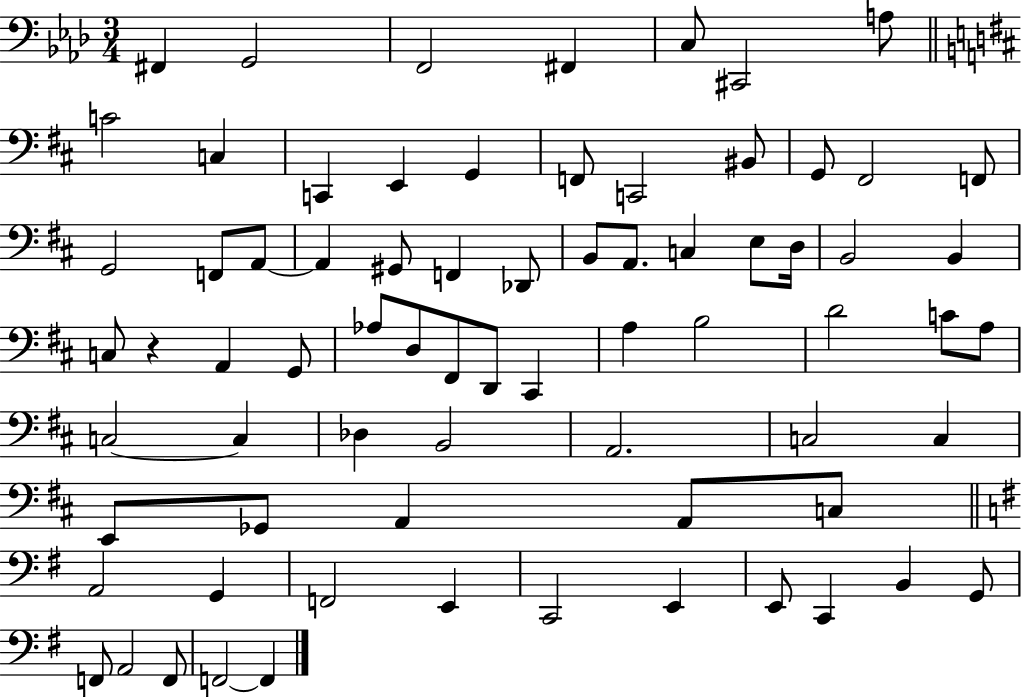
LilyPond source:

{
  \clef bass
  \numericTimeSignature
  \time 3/4
  \key aes \major
  fis,4 g,2 | f,2 fis,4 | c8 cis,2 a8 | \bar "||" \break \key d \major c'2 c4 | c,4 e,4 g,4 | f,8 c,2 bis,8 | g,8 fis,2 f,8 | \break g,2 f,8 a,8~ | a,4 gis,8 f,4 des,8 | b,8 a,8. c4 e8 d16 | b,2 b,4 | \break c8 r4 a,4 g,8 | aes8 d8 fis,8 d,8 cis,4 | a4 b2 | d'2 c'8 a8 | \break c2~ c4 | des4 b,2 | a,2. | c2 c4 | \break e,8 ges,8 a,4 a,8 c8 | \bar "||" \break \key g \major a,2 g,4 | f,2 e,4 | c,2 e,4 | e,8 c,4 b,4 g,8 | \break f,8 a,2 f,8 | f,2~ f,4 | \bar "|."
}